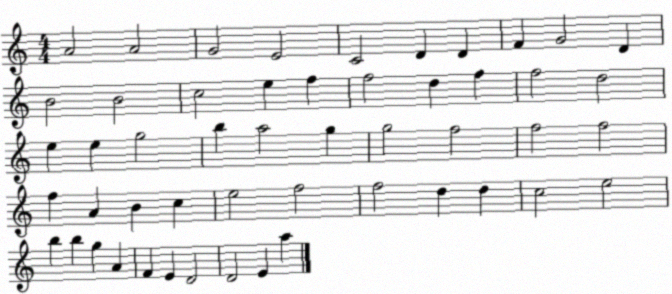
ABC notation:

X:1
T:
M:4/4
L:1/8
K:C
A4 A4 | G4 E4 | C4 D2 D2 | F2 G4 D2 |
B4 B4 | c4 e2 f2 | f4 d2 f2 | f4 d4 |
e2 e2 g4 | b2 a4 g2 | g4 f4 | f4 f4 |
f2 A2 B2 c2 | e4 f4 | f4 d2 d2 | c4 e4 |
b2 b2 g2 A2 | F2 E2 D4 | D4 E2 a2 |]